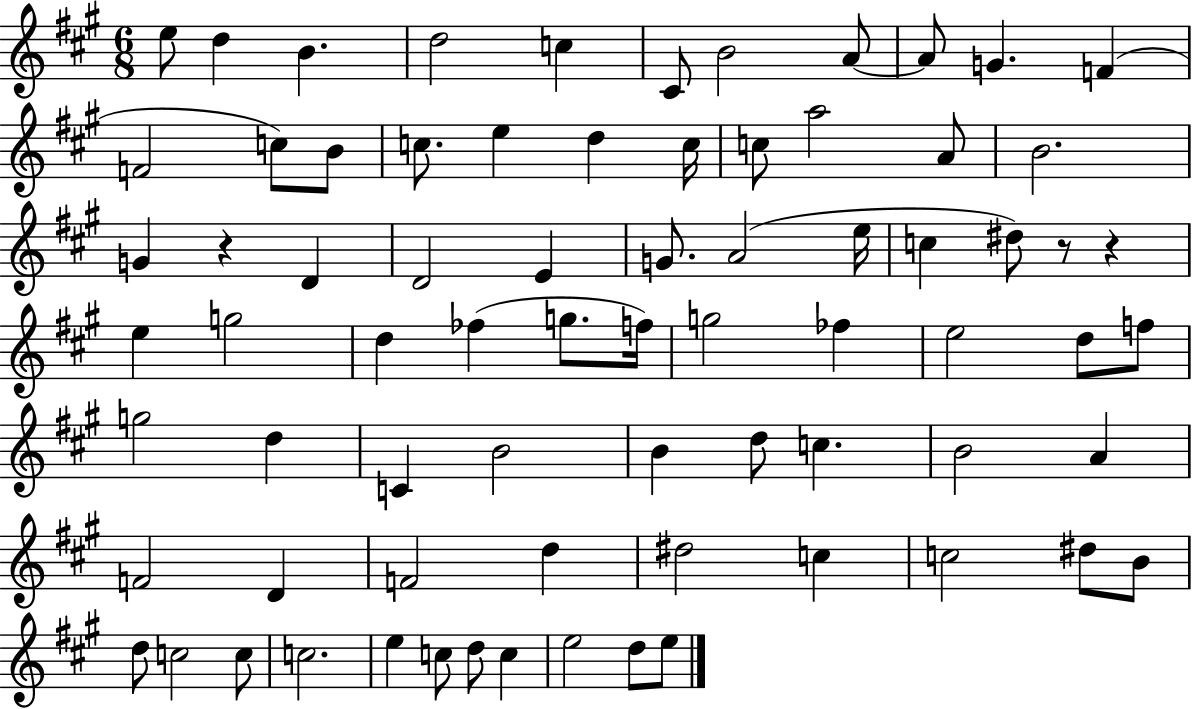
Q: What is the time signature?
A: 6/8